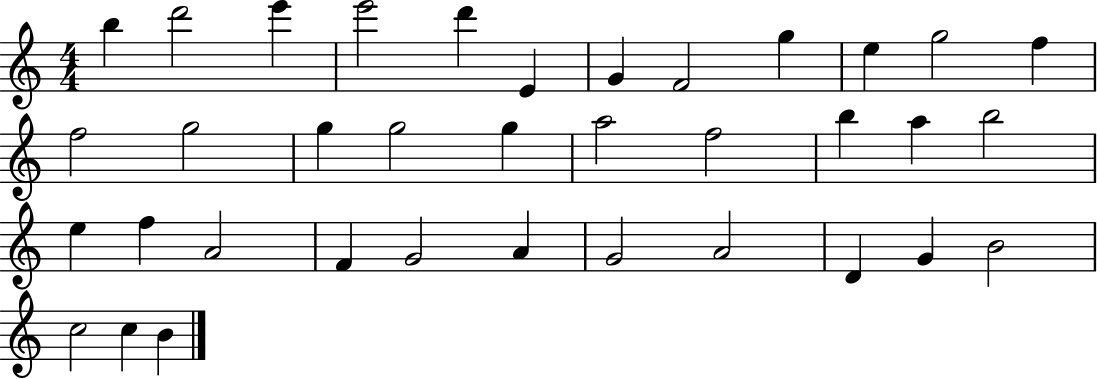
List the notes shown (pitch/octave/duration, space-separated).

B5/q D6/h E6/q E6/h D6/q E4/q G4/q F4/h G5/q E5/q G5/h F5/q F5/h G5/h G5/q G5/h G5/q A5/h F5/h B5/q A5/q B5/h E5/q F5/q A4/h F4/q G4/h A4/q G4/h A4/h D4/q G4/q B4/h C5/h C5/q B4/q